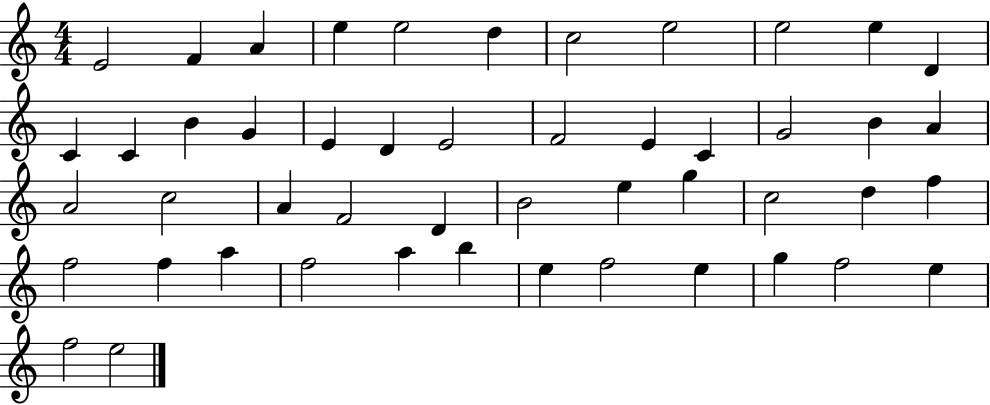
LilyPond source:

{
  \clef treble
  \numericTimeSignature
  \time 4/4
  \key c \major
  e'2 f'4 a'4 | e''4 e''2 d''4 | c''2 e''2 | e''2 e''4 d'4 | \break c'4 c'4 b'4 g'4 | e'4 d'4 e'2 | f'2 e'4 c'4 | g'2 b'4 a'4 | \break a'2 c''2 | a'4 f'2 d'4 | b'2 e''4 g''4 | c''2 d''4 f''4 | \break f''2 f''4 a''4 | f''2 a''4 b''4 | e''4 f''2 e''4 | g''4 f''2 e''4 | \break f''2 e''2 | \bar "|."
}